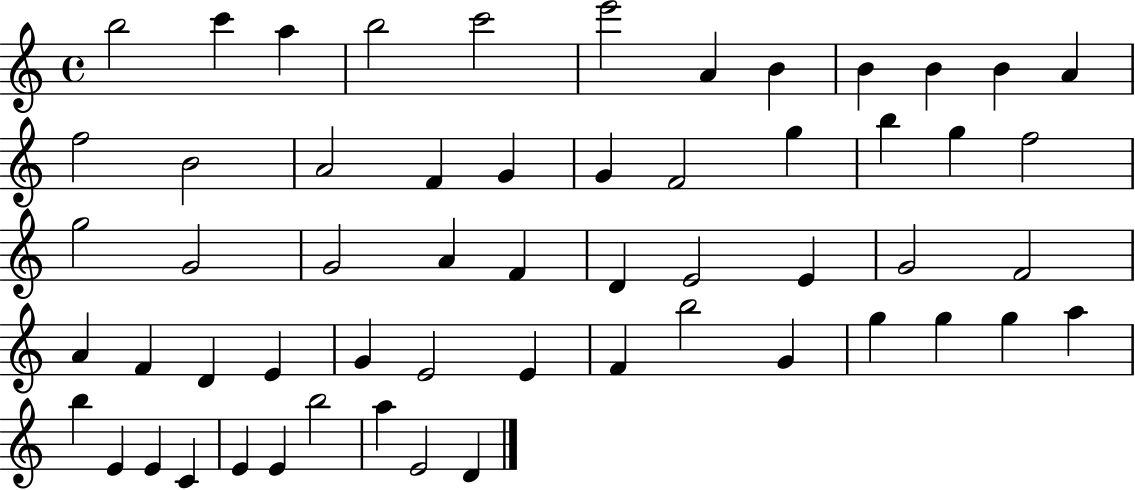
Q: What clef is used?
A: treble